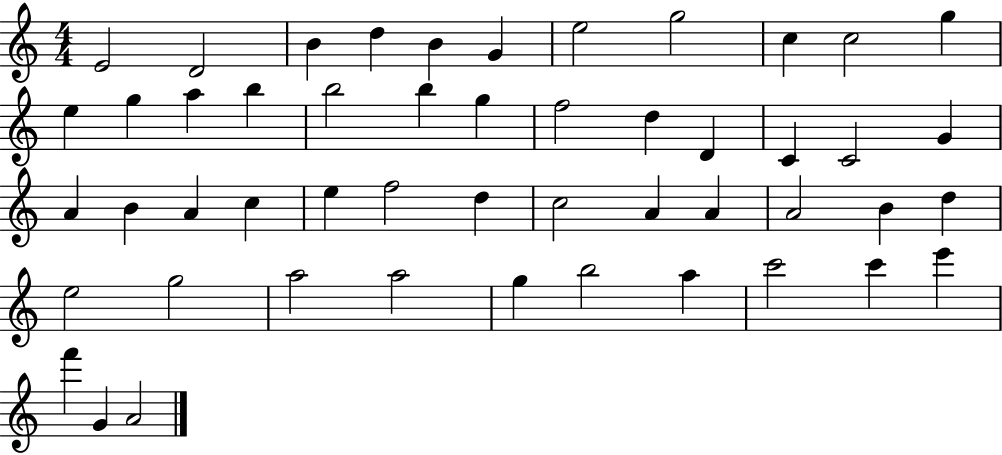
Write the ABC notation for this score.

X:1
T:
M:4/4
L:1/8
K:C
E4 D4 | B2 d2 B2 G2 | e4 g4 | c2 c4 g2 |
e2 g2 a2 b2 | b4 b2 g2 | f4 d2 D2 | C2 C4 G2 |
A2 B2 A2 c2 | e2 f4 d2 | c4 A2 A2 | A4 B2 d2 |
e4 g4 | a4 a4 | g2 b4 a2 | c'4 c'2 e'2 |
f'2 G2 A4 |]